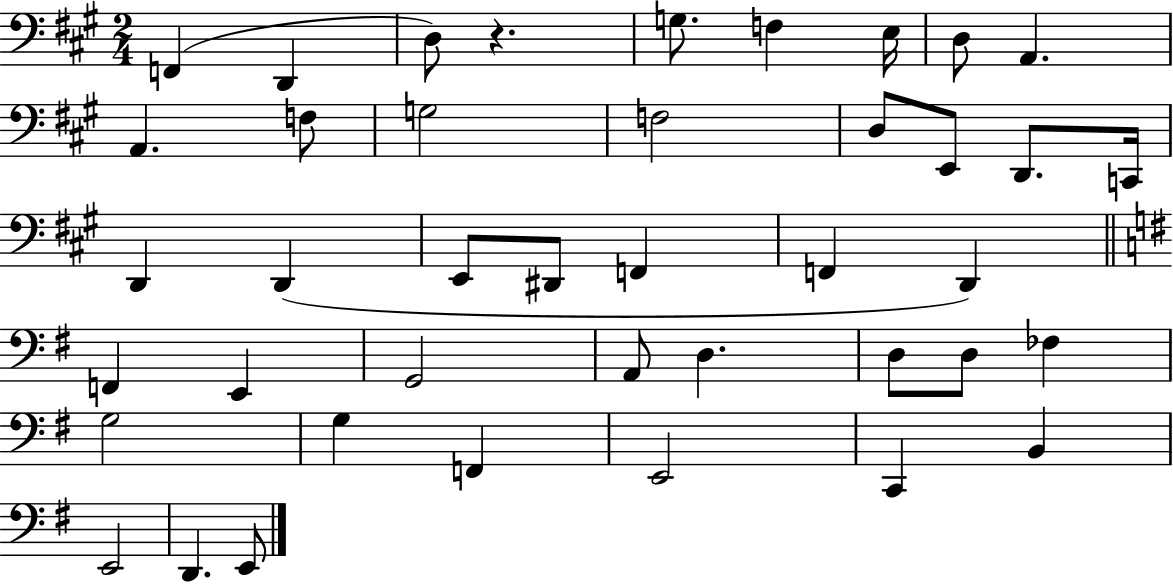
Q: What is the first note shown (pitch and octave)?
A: F2